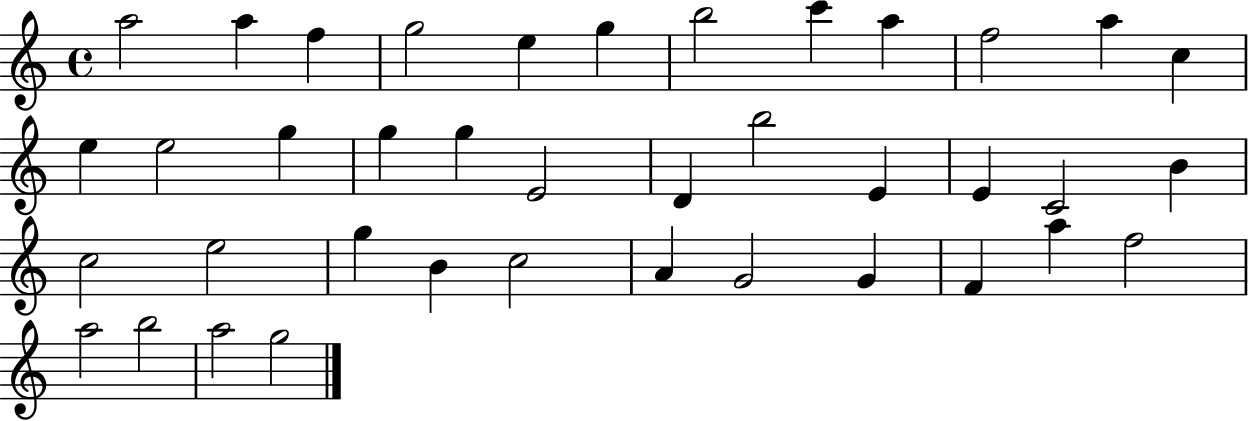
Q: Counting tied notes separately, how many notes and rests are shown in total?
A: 39